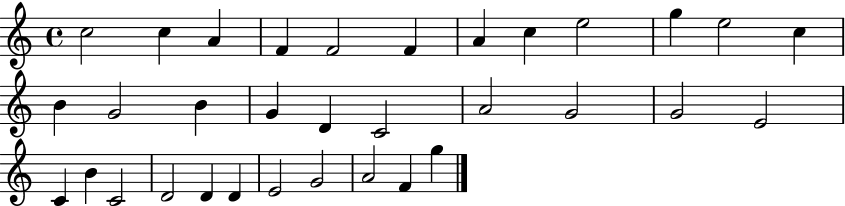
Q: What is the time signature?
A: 4/4